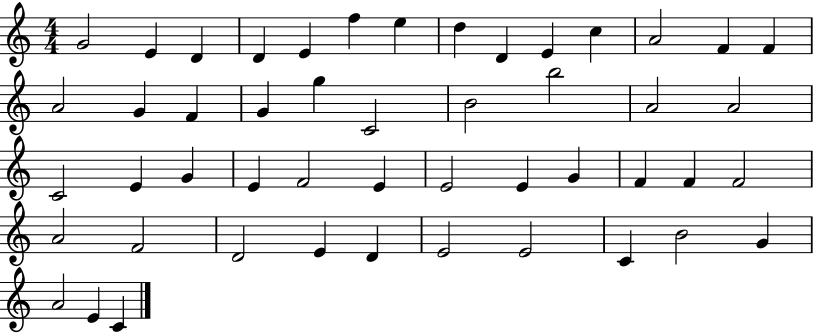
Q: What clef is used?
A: treble